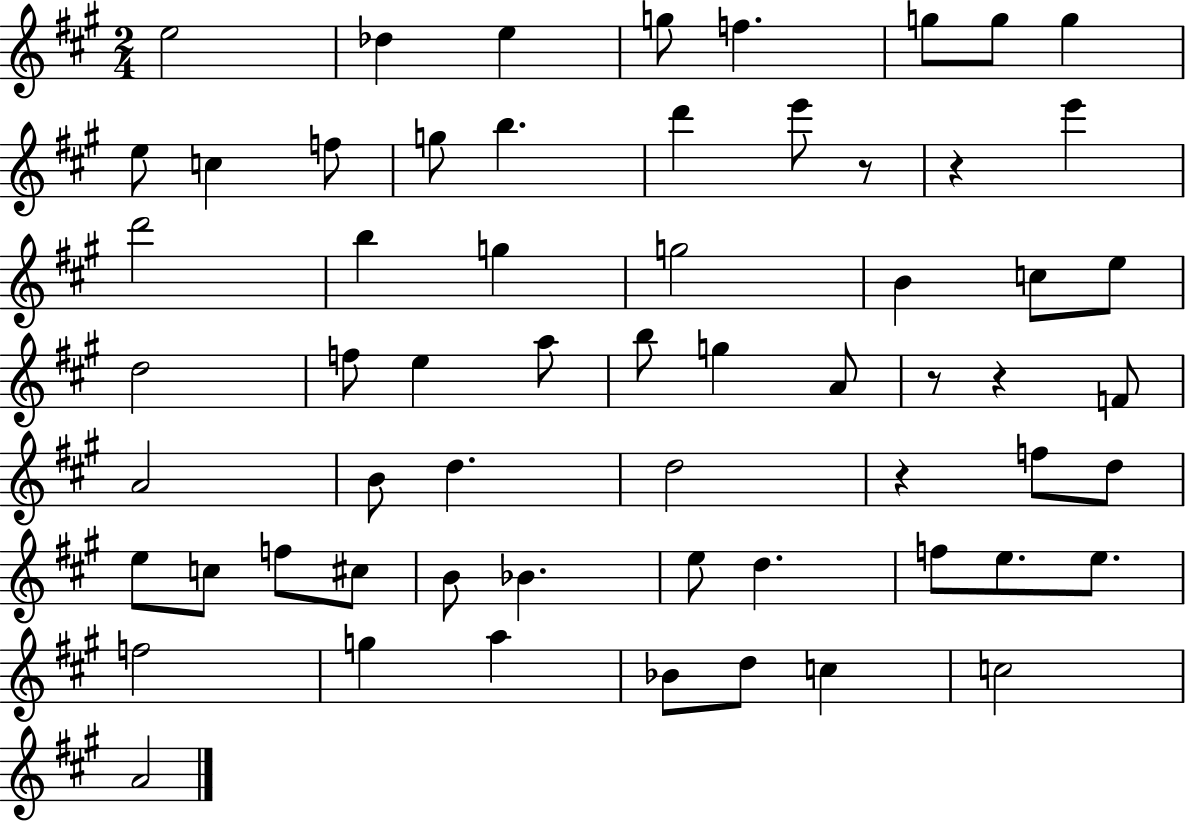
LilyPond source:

{
  \clef treble
  \numericTimeSignature
  \time 2/4
  \key a \major
  e''2 | des''4 e''4 | g''8 f''4. | g''8 g''8 g''4 | \break e''8 c''4 f''8 | g''8 b''4. | d'''4 e'''8 r8 | r4 e'''4 | \break d'''2 | b''4 g''4 | g''2 | b'4 c''8 e''8 | \break d''2 | f''8 e''4 a''8 | b''8 g''4 a'8 | r8 r4 f'8 | \break a'2 | b'8 d''4. | d''2 | r4 f''8 d''8 | \break e''8 c''8 f''8 cis''8 | b'8 bes'4. | e''8 d''4. | f''8 e''8. e''8. | \break f''2 | g''4 a''4 | bes'8 d''8 c''4 | c''2 | \break a'2 | \bar "|."
}